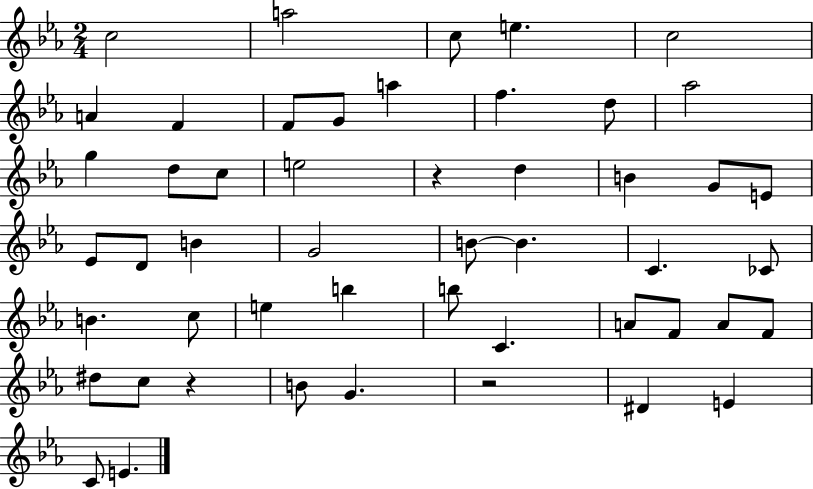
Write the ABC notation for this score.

X:1
T:
M:2/4
L:1/8
K:Eb
c4 | =a4 | c =e3 | c4 |
=A2 F2 | F G =a2 | f3 d | a4 |
g2 d c | =e4 | z2 d2 | =B2 G =E |
E D =B2 | G4 | =B- =B3 | C3 _C |
=B3 c | =e2 =b2 | =b C3 | =A F =A F |
^d c z2 | =B G3 | z4 | ^D2 =E2 |
C =E3 |]